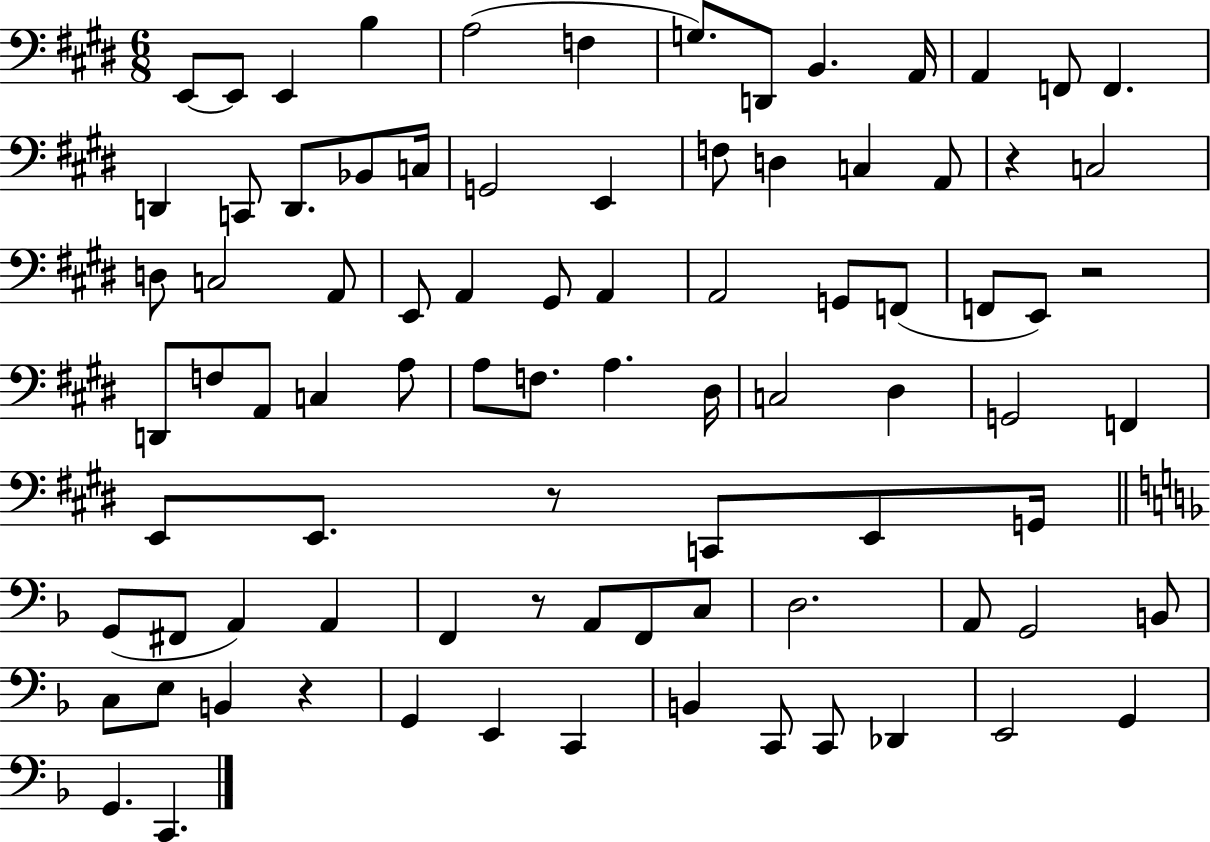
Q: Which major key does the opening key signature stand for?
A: E major